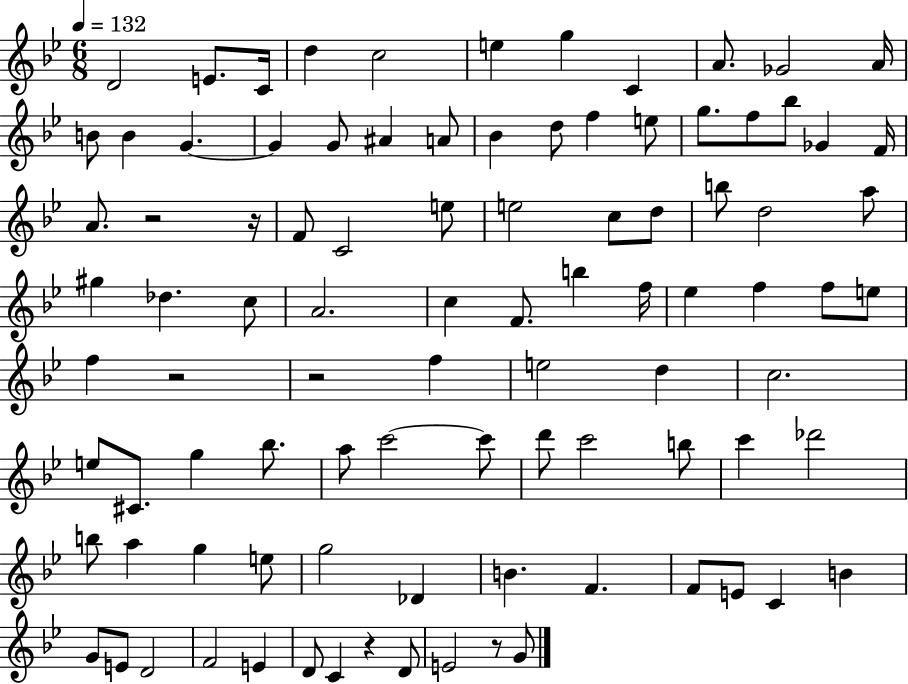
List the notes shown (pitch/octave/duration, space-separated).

D4/h E4/e. C4/s D5/q C5/h E5/q G5/q C4/q A4/e. Gb4/h A4/s B4/e B4/q G4/q. G4/q G4/e A#4/q A4/e Bb4/q D5/e F5/q E5/e G5/e. F5/e Bb5/e Gb4/q F4/s A4/e. R/h R/s F4/e C4/h E5/e E5/h C5/e D5/e B5/e D5/h A5/e G#5/q Db5/q. C5/e A4/h. C5/q F4/e. B5/q F5/s Eb5/q F5/q F5/e E5/e F5/q R/h R/h F5/q E5/h D5/q C5/h. E5/e C#4/e. G5/q Bb5/e. A5/e C6/h C6/e D6/e C6/h B5/e C6/q Db6/h B5/e A5/q G5/q E5/e G5/h Db4/q B4/q. F4/q. F4/e E4/e C4/q B4/q G4/e E4/e D4/h F4/h E4/q D4/e C4/q R/q D4/e E4/h R/e G4/e